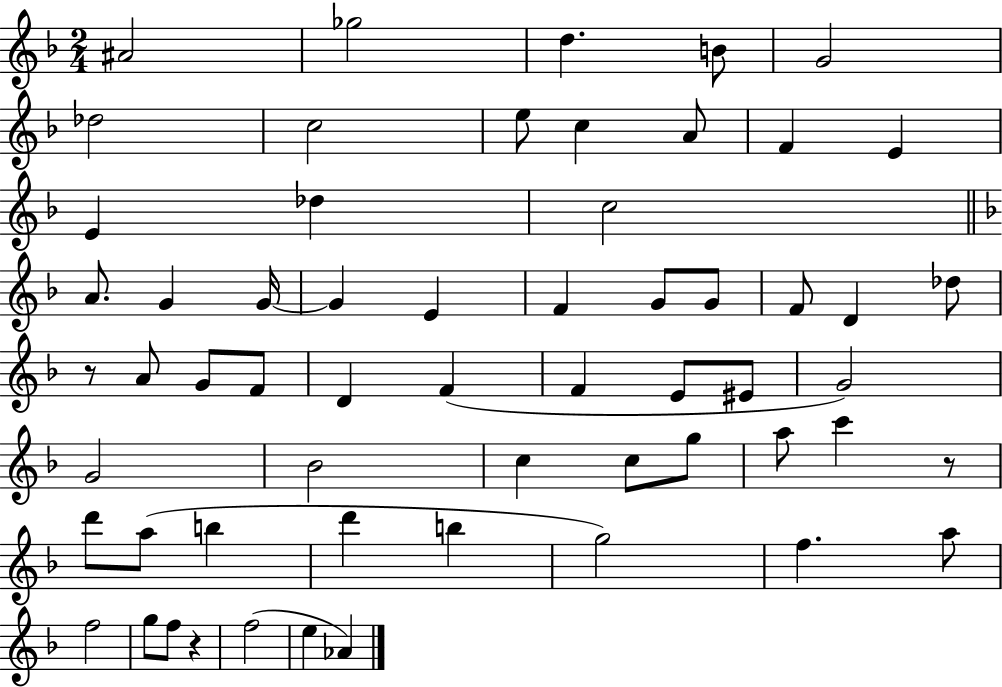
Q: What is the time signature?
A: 2/4